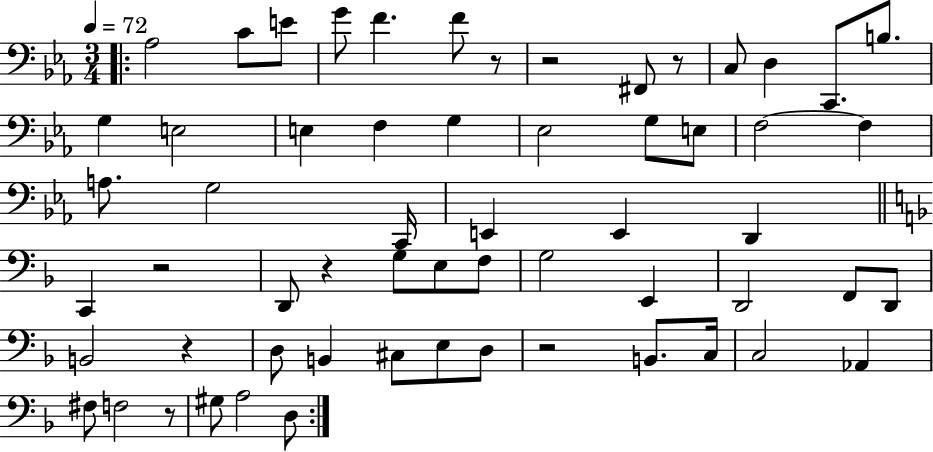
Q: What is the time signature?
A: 3/4